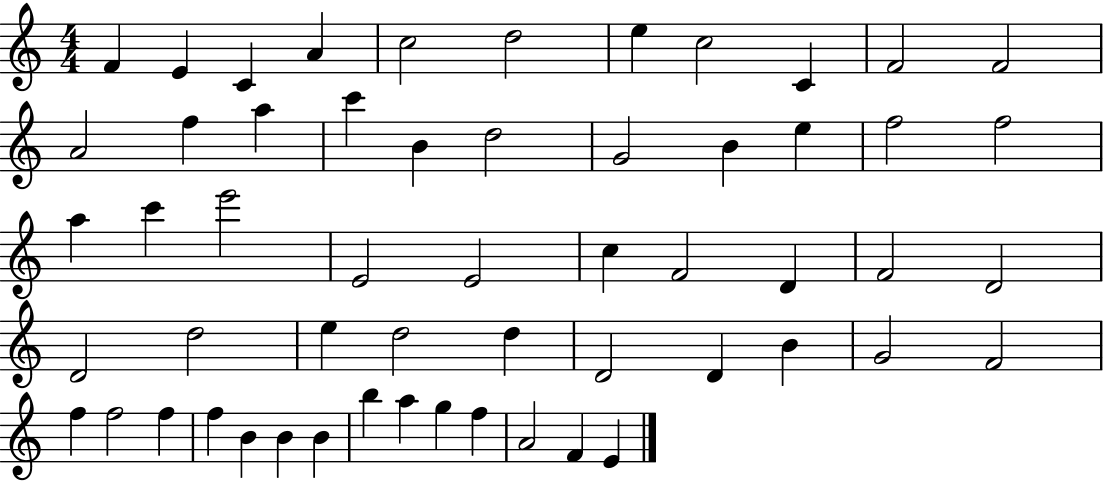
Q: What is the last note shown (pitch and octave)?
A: E4